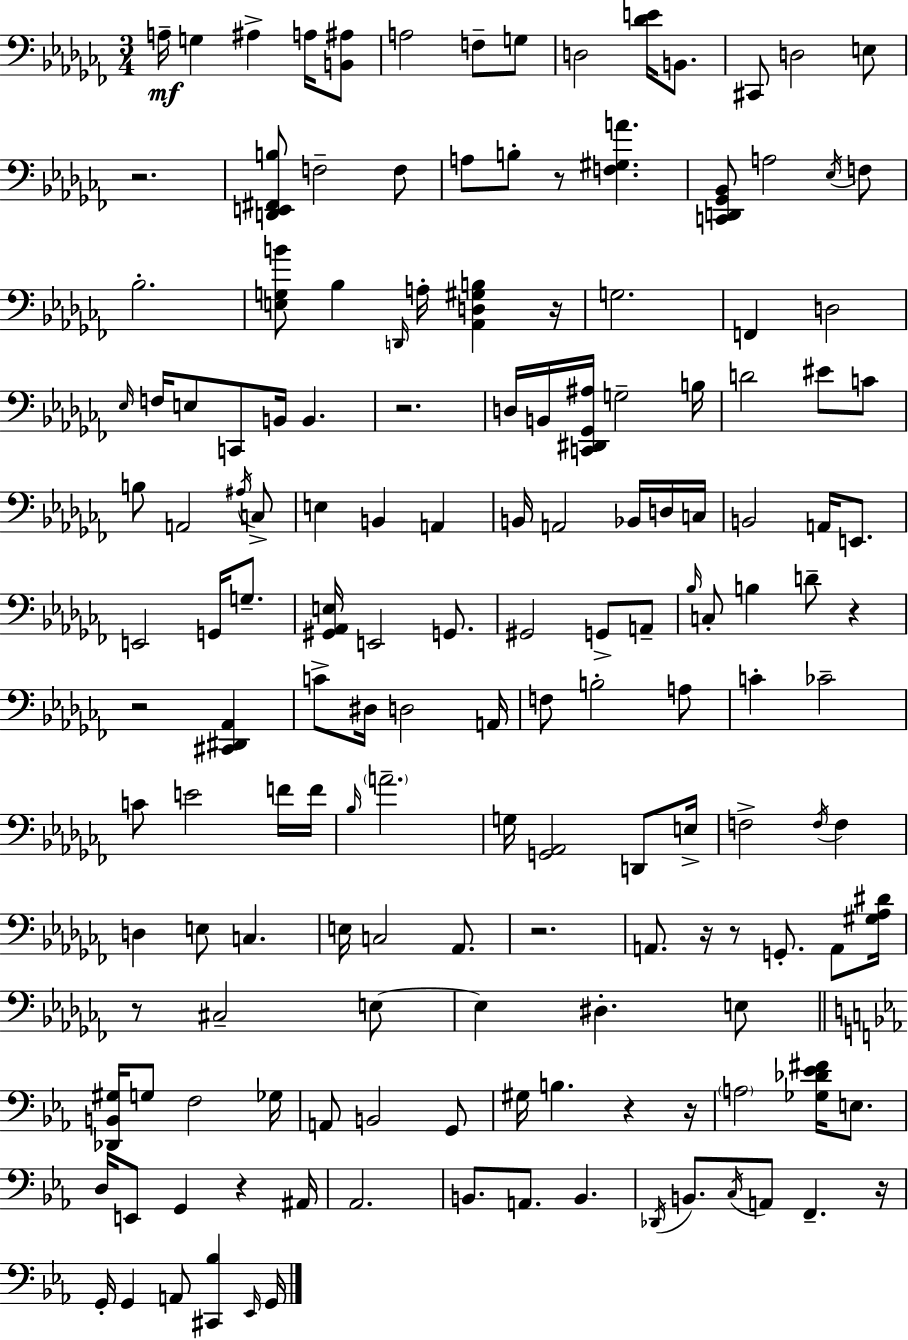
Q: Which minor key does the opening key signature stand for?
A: Ab minor